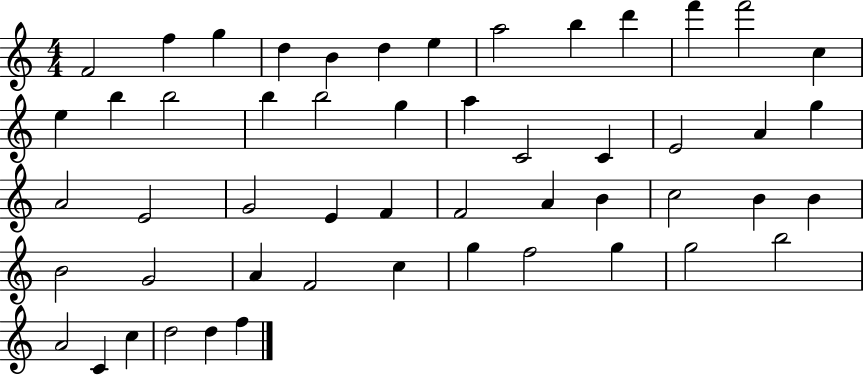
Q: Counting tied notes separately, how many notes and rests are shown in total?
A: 52